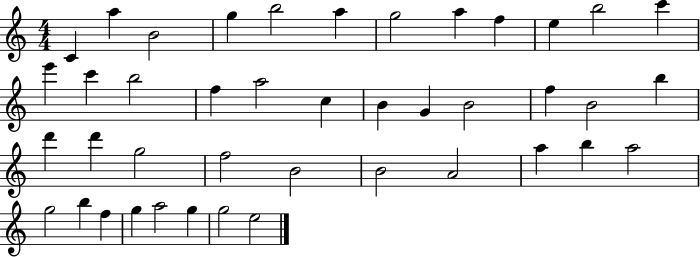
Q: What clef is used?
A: treble